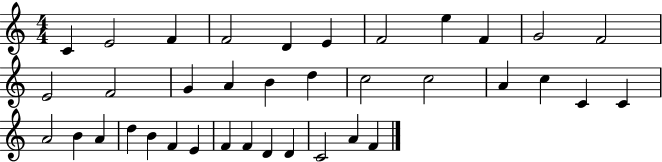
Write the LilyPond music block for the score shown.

{
  \clef treble
  \numericTimeSignature
  \time 4/4
  \key c \major
  c'4 e'2 f'4 | f'2 d'4 e'4 | f'2 e''4 f'4 | g'2 f'2 | \break e'2 f'2 | g'4 a'4 b'4 d''4 | c''2 c''2 | a'4 c''4 c'4 c'4 | \break a'2 b'4 a'4 | d''4 b'4 f'4 e'4 | f'4 f'4 d'4 d'4 | c'2 a'4 f'4 | \break \bar "|."
}